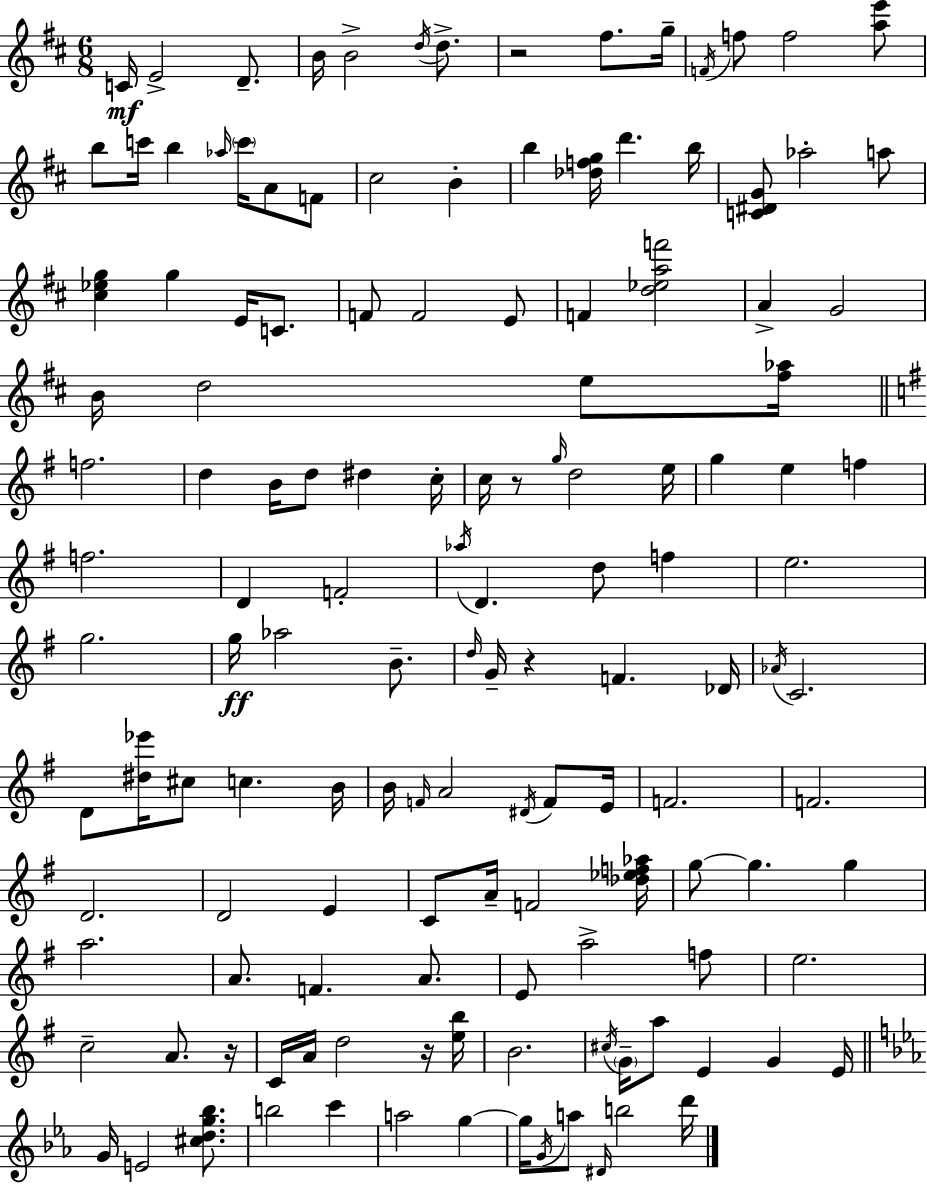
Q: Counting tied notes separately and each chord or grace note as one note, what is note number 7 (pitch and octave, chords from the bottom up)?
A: D5